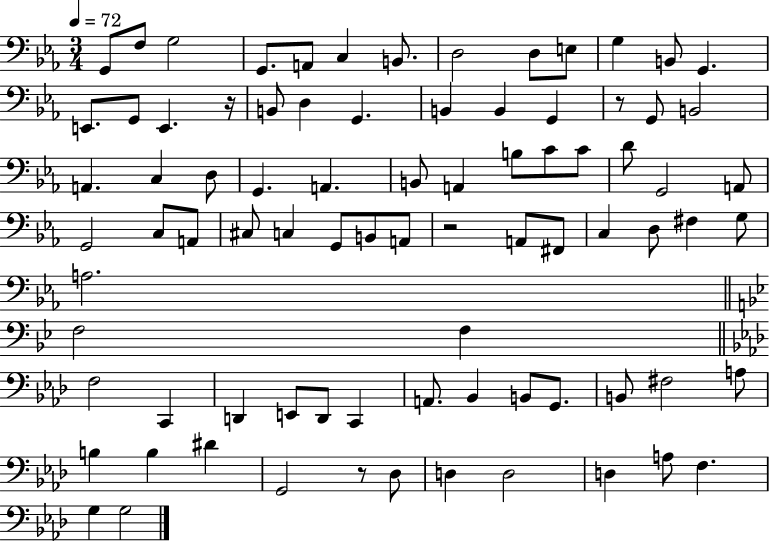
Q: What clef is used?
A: bass